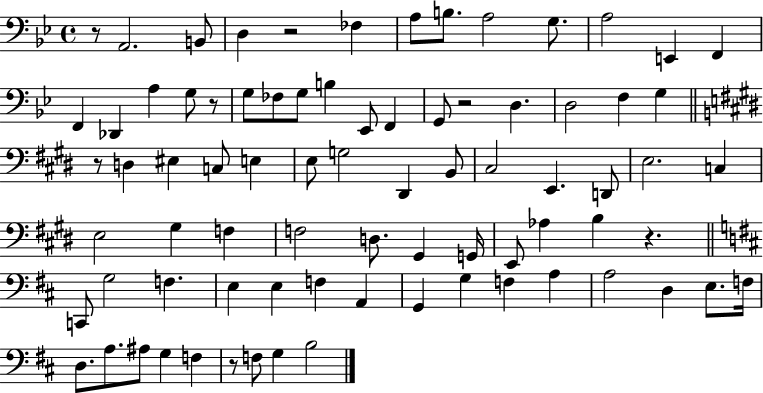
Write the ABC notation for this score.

X:1
T:
M:C
L:1/8
K:Bb clef=bass
z A,,6 =B,, | D,2 z4 _F,2 | A, =B,3/2 A,4 G,3/2 | A,4 =E,,2 F,,2 |
F,,2 _D,,2 A,2 G, z | G, _F, G, =B,2 E,, =F,,2 | G,, z4 D,3 | D,4 F,2 G,2 ||
K:E clef=bass
z =D,2 ^E,2 =C, =E,2 | E, =G,4 D,,2 B,, | C,4 E,,3 =D,, | E,6 =C,2 |
E,4 G,2 =F,2 | =F,4 =D,3/2 G,,2 =G,,/2 | E,, _A,2 B,2 z3 ||
K:D clef=bass
=C,, G,4 =F,3 | E,2 E,2 =F,2 A,,2 | G,,2 G,2 =F,2 A,2 | A,4 D,2 E,3/2 =F,/2 |
D,3/2 A,3/2 ^A, G,2 =F,2 | z =F, G,2 B,4 |]